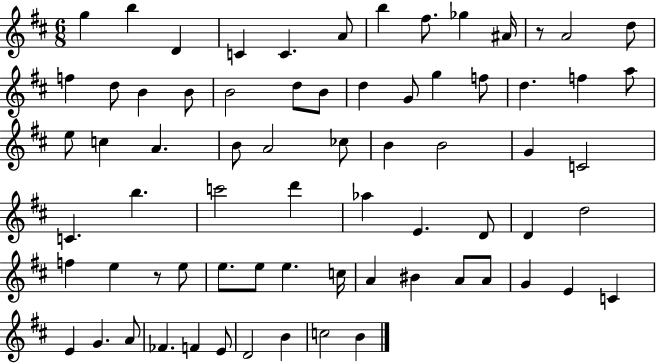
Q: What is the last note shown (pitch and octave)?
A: B4